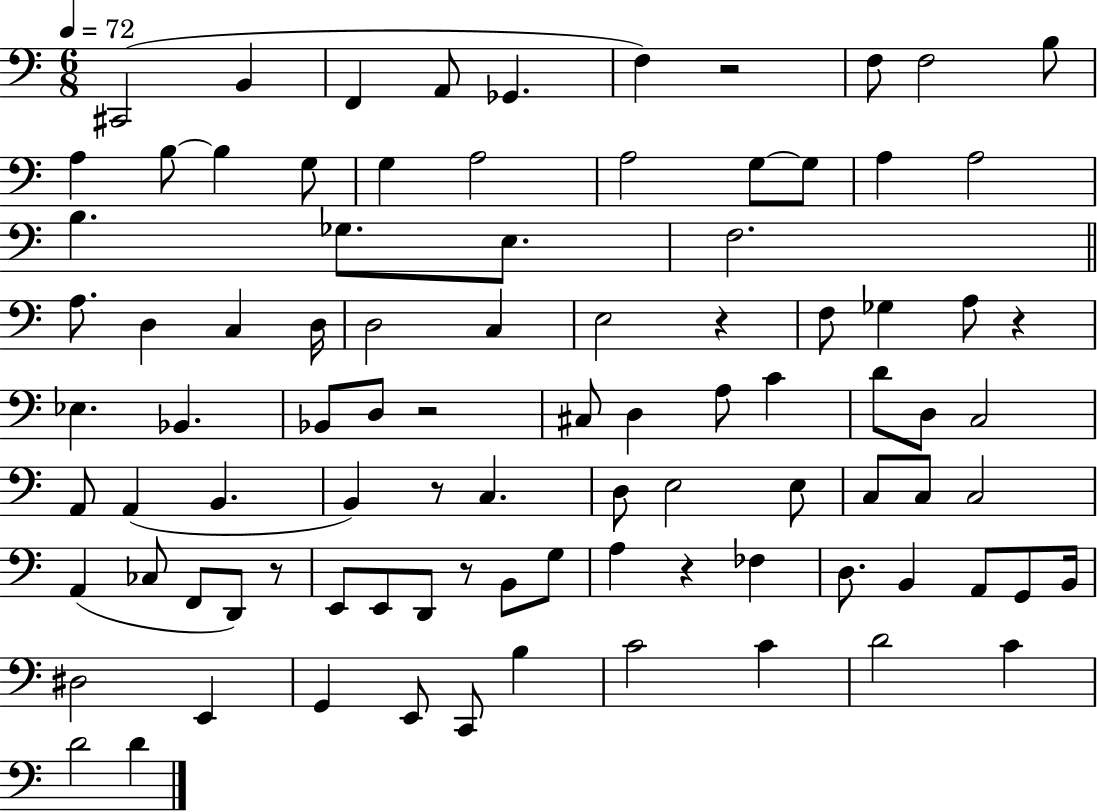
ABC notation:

X:1
T:
M:6/8
L:1/8
Q:1/4=72
K:C clef=bass
(^C,,4 B,,2 | F,,2 A,, _G,,3 | F,2) z4 | F, F,4 B, |
A,2 B,- B,2 G, | G,2 A,4 | A,4 G,- G, | A,2 A,4 |
B,3 _G,3/2 E,3/2 | F,6 ||
K:C clef=bass
A,3/2 D,2 C,2 D,/2 | D,4 C,2 | E,4 z2 | F, _G,2 A, z2 |
_E,3 _B,,3 | _B,, D, z4 | ^C, D,2 A, =C2 | D D, C,4 |
A,, (A,,2 B,,3 | B,,2) z C,3 | D, E,4 E, | C, C, C,4 |
(A,,2 _C, F,, D,,) z | E,, E,, D,, z B,, G, | A,2 z2 _F,2 | D,3/2 B,,2 A,, G,, B,,/2 |
^D,4 E,,2 | G,,2 E,, C,, B,2 | C4 C2 | D4 C2 |
D4 D2 |]